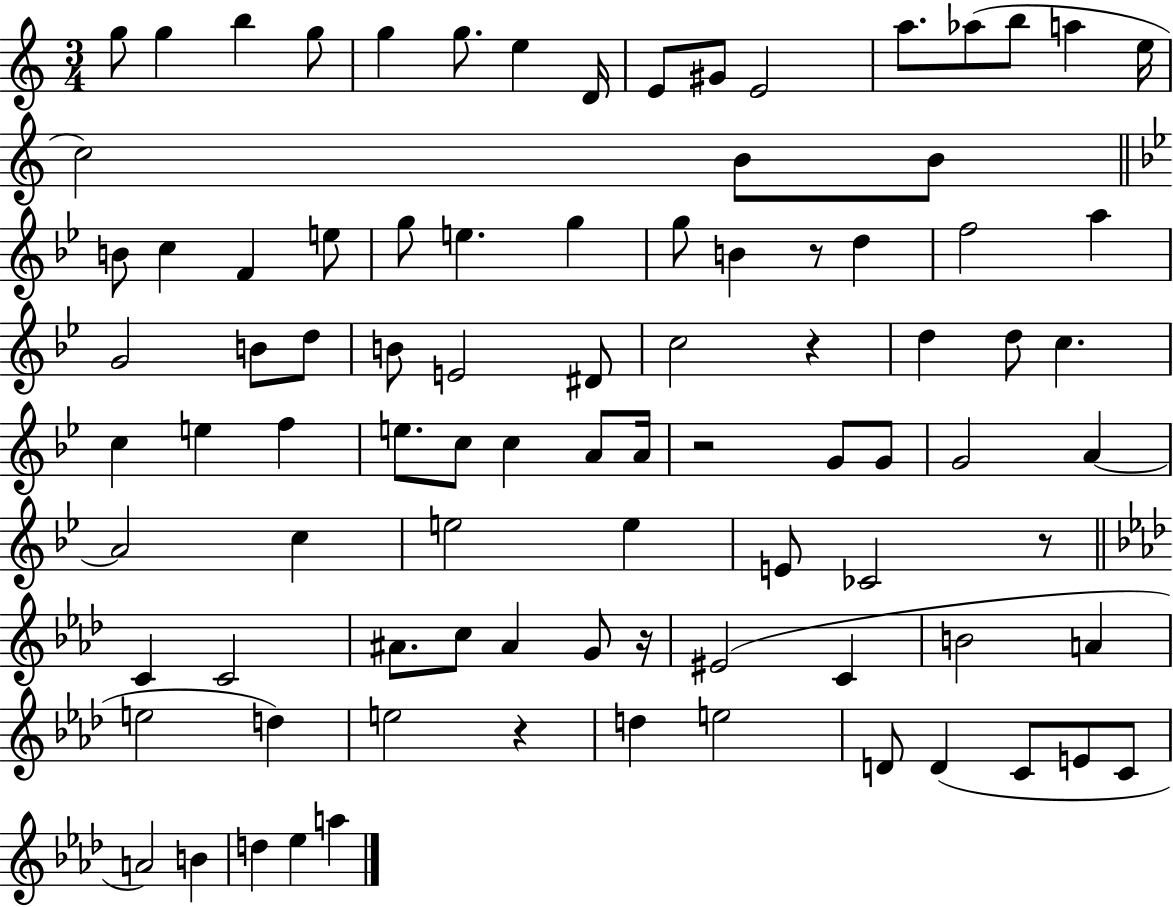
{
  \clef treble
  \numericTimeSignature
  \time 3/4
  \key c \major
  g''8 g''4 b''4 g''8 | g''4 g''8. e''4 d'16 | e'8 gis'8 e'2 | a''8. aes''8( b''8 a''4 e''16 | \break c''2) b'8 b'8 | \bar "||" \break \key bes \major b'8 c''4 f'4 e''8 | g''8 e''4. g''4 | g''8 b'4 r8 d''4 | f''2 a''4 | \break g'2 b'8 d''8 | b'8 e'2 dis'8 | c''2 r4 | d''4 d''8 c''4. | \break c''4 e''4 f''4 | e''8. c''8 c''4 a'8 a'16 | r2 g'8 g'8 | g'2 a'4~ | \break a'2 c''4 | e''2 e''4 | e'8 ces'2 r8 | \bar "||" \break \key f \minor c'4 c'2 | ais'8. c''8 ais'4 g'8 r16 | eis'2( c'4 | b'2 a'4 | \break e''2 d''4) | e''2 r4 | d''4 e''2 | d'8 d'4( c'8 e'8 c'8 | \break a'2) b'4 | d''4 ees''4 a''4 | \bar "|."
}